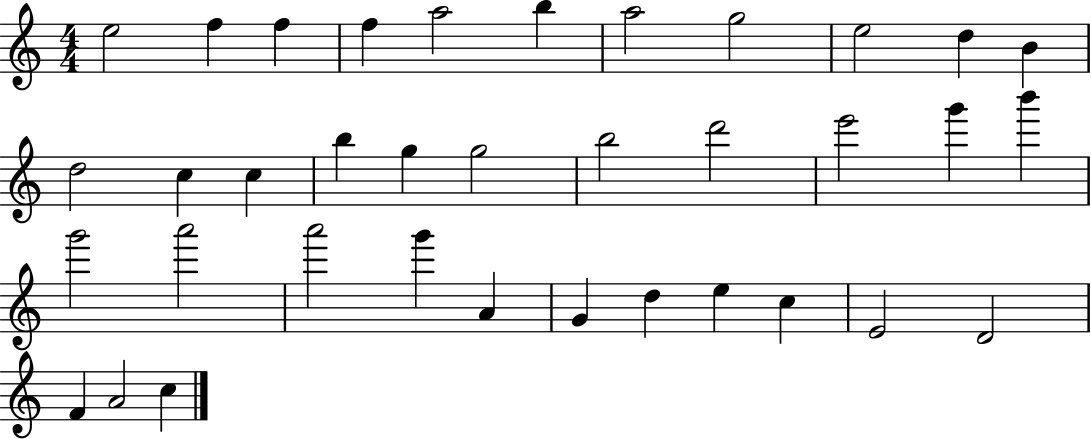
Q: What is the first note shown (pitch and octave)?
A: E5